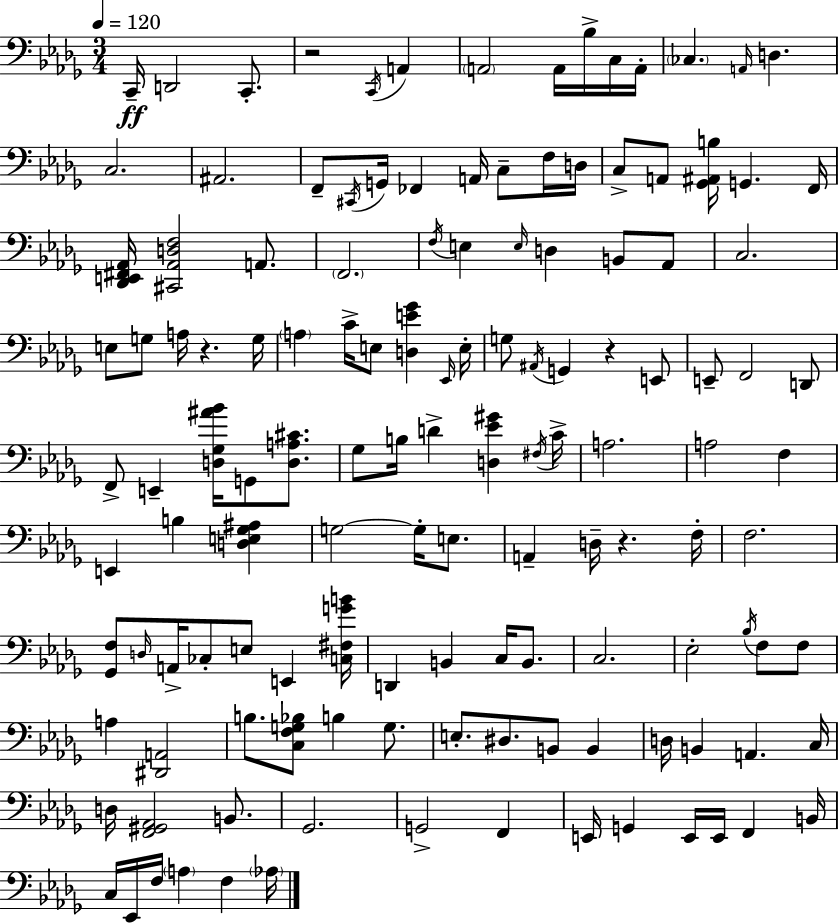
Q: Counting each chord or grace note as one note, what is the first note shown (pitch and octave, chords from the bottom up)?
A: C2